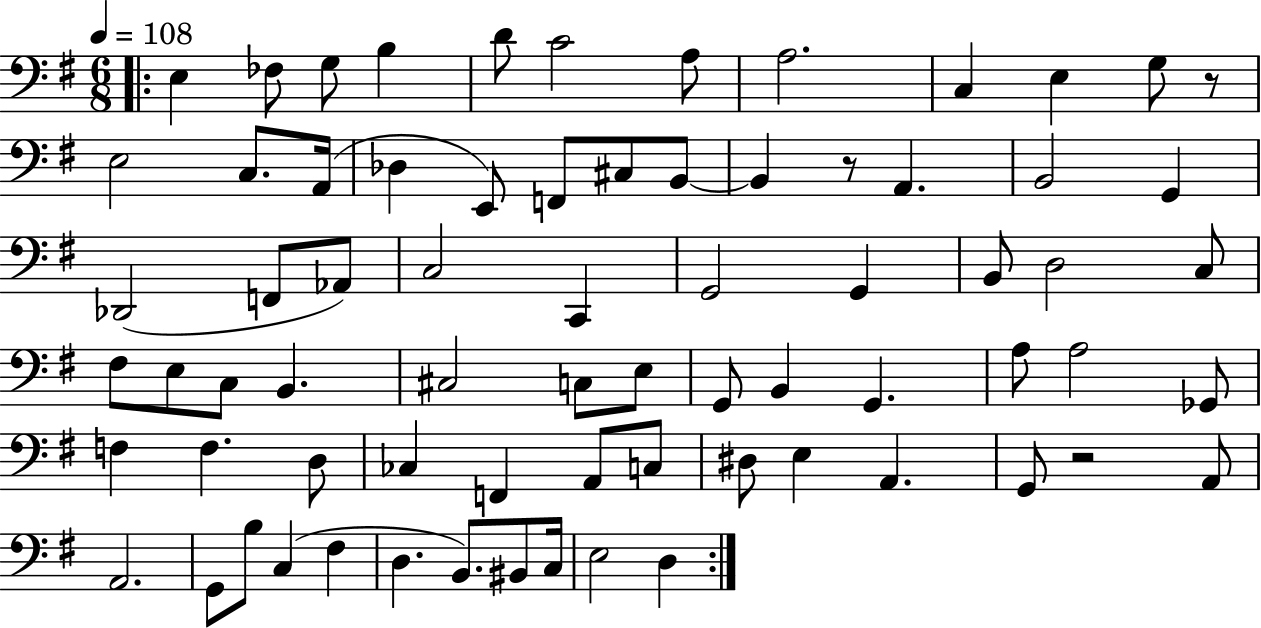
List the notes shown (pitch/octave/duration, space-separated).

E3/q Fb3/e G3/e B3/q D4/e C4/h A3/e A3/h. C3/q E3/q G3/e R/e E3/h C3/e. A2/s Db3/q E2/e F2/e C#3/e B2/e B2/q R/e A2/q. B2/h G2/q Db2/h F2/e Ab2/e C3/h C2/q G2/h G2/q B2/e D3/h C3/e F#3/e E3/e C3/e B2/q. C#3/h C3/e E3/e G2/e B2/q G2/q. A3/e A3/h Gb2/e F3/q F3/q. D3/e Cb3/q F2/q A2/e C3/e D#3/e E3/q A2/q. G2/e R/h A2/e A2/h. G2/e B3/e C3/q F#3/q D3/q. B2/e. B#2/e C3/s E3/h D3/q